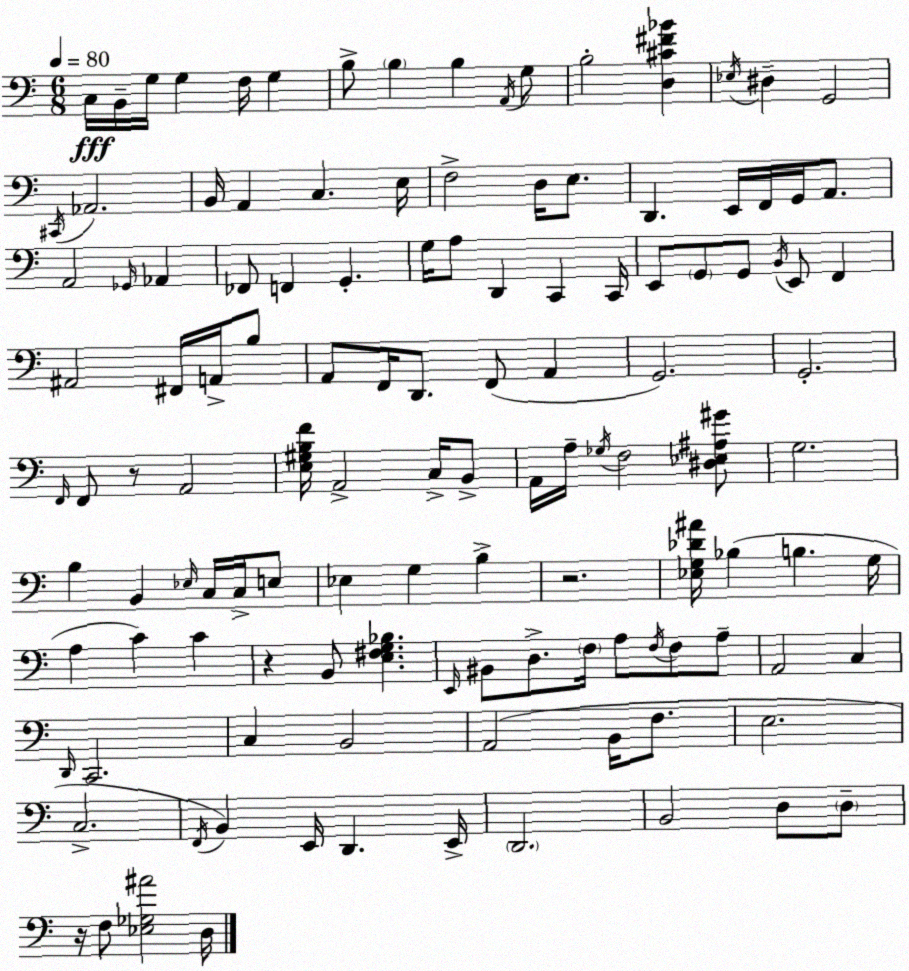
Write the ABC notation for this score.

X:1
T:
M:6/8
L:1/8
Q:1/4=80
K:C clef=bass
!fff!C,/2 !tenuto!B,,/2 G,/2 G,2 F,/2 G,2 | !accent!B, B,2 B,2 {/A,,/2} G, | .B,4 [D,^C^F_B]2 | {/_E,/2} !tenuto!^D,2 G,,4 |
{/^C,,/2} _A,,6 | B,,/2 A,,2 C,3 E,/2 | !accent!F,4 D,/2 E,3/2 | D,,3 E,,/2 F,,/2 G,,/2 A,,3/2 |
A,,4 {_G,,/2} _A,,2 | _F,, =F,,2 .G,,3 | G,/2 A, D,,2 C,,2 C,,/2 | E,, G,, G,, {/B,,/2} E,, F,,2 |
^A,,4 ^F,,/2 !accent!=A,,/2 B, | A,, F,,/2 D,,3/2 (F,, A,,2 | G,,6) | .G,,6 |
{F,,/2} F,, z A,,4 | [E,^G,B,F]/2 !accent!A,,4 !accent!C,/2 !accent!B,, | A,,/2 !tenuto!A,/2 {/_G,/2} F,4 [^D,_E,^A,^G] | G,6 |
B,2 B,,2 {_E,/2} C,/2 !accent!C,/2 =E, | _E,2 G,2 !accent!B,2 | z6 | [_E,G,_D^A]/2 (_B,2 =B,3 G,/2 |
A,2 C2) C2 | z2 B,, [E,^F,G,_B,]3 | {E,,/2} ^B,, !accent!D,3/2 F,/2 A, {/F,/2} F, !tenuto!A, | A,,4 C,2 |
{D,,/2} C,,6 | C,2 B,,4 | (A,,4 B,,/2 F,3/2 | E,6 |
!accent!C,6 | {/F,,/2} B,,2) E,,/2 D,,3 !accent!E,,/2 | D,,6 | B,,4 D, !tenuto!D, |
z/2 F, [_E,_G,^A]4 D,/2 |]